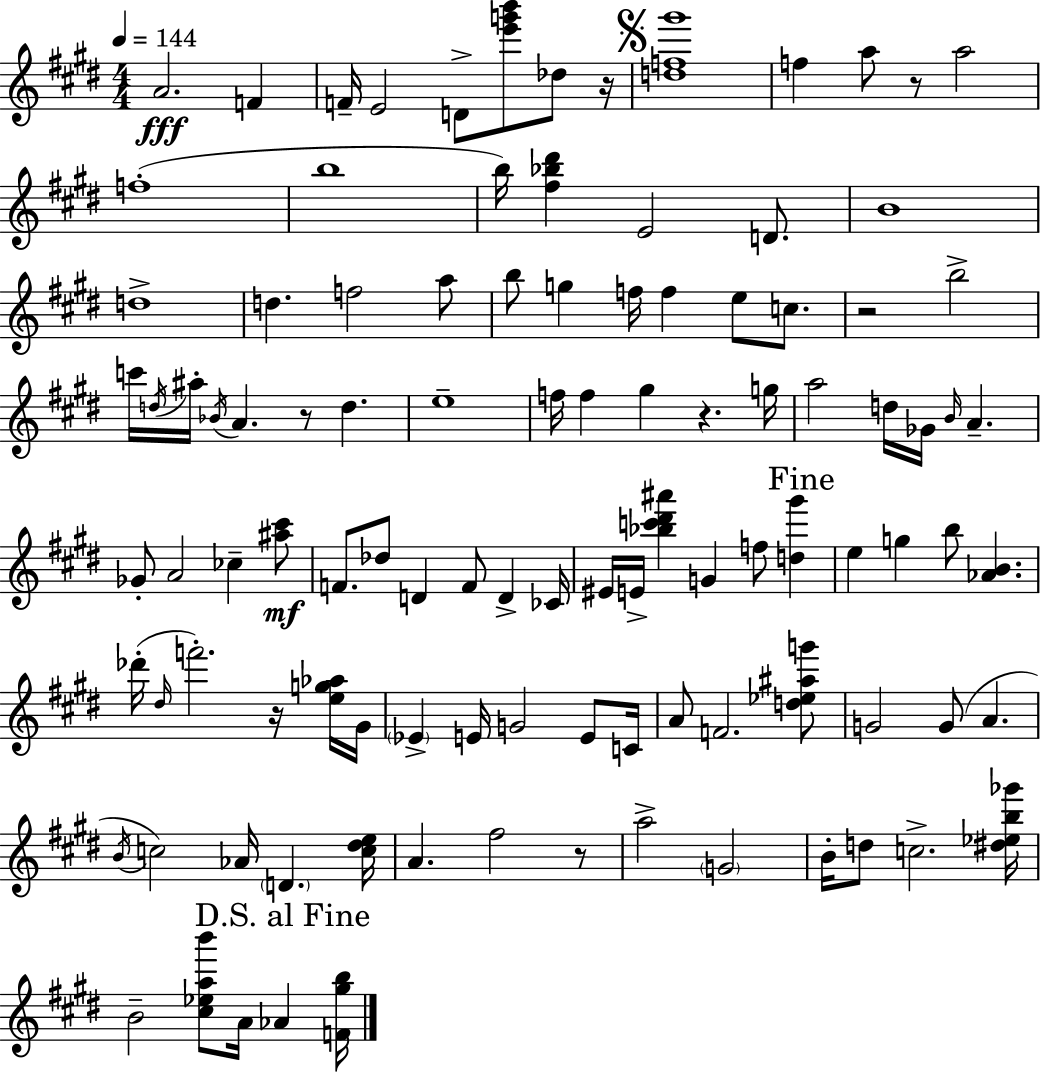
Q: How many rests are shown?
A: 7